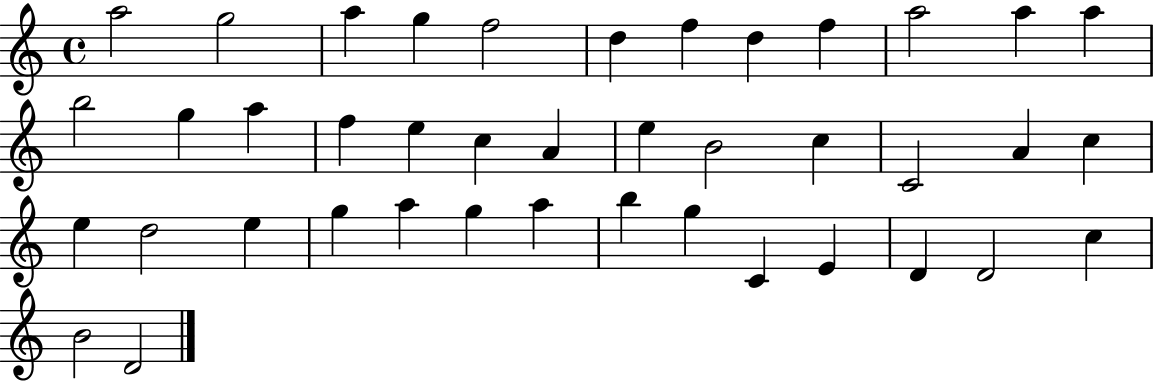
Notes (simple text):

A5/h G5/h A5/q G5/q F5/h D5/q F5/q D5/q F5/q A5/h A5/q A5/q B5/h G5/q A5/q F5/q E5/q C5/q A4/q E5/q B4/h C5/q C4/h A4/q C5/q E5/q D5/h E5/q G5/q A5/q G5/q A5/q B5/q G5/q C4/q E4/q D4/q D4/h C5/q B4/h D4/h